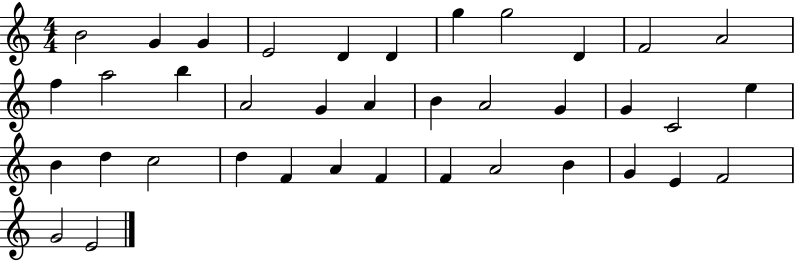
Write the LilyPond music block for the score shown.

{
  \clef treble
  \numericTimeSignature
  \time 4/4
  \key c \major
  b'2 g'4 g'4 | e'2 d'4 d'4 | g''4 g''2 d'4 | f'2 a'2 | \break f''4 a''2 b''4 | a'2 g'4 a'4 | b'4 a'2 g'4 | g'4 c'2 e''4 | \break b'4 d''4 c''2 | d''4 f'4 a'4 f'4 | f'4 a'2 b'4 | g'4 e'4 f'2 | \break g'2 e'2 | \bar "|."
}